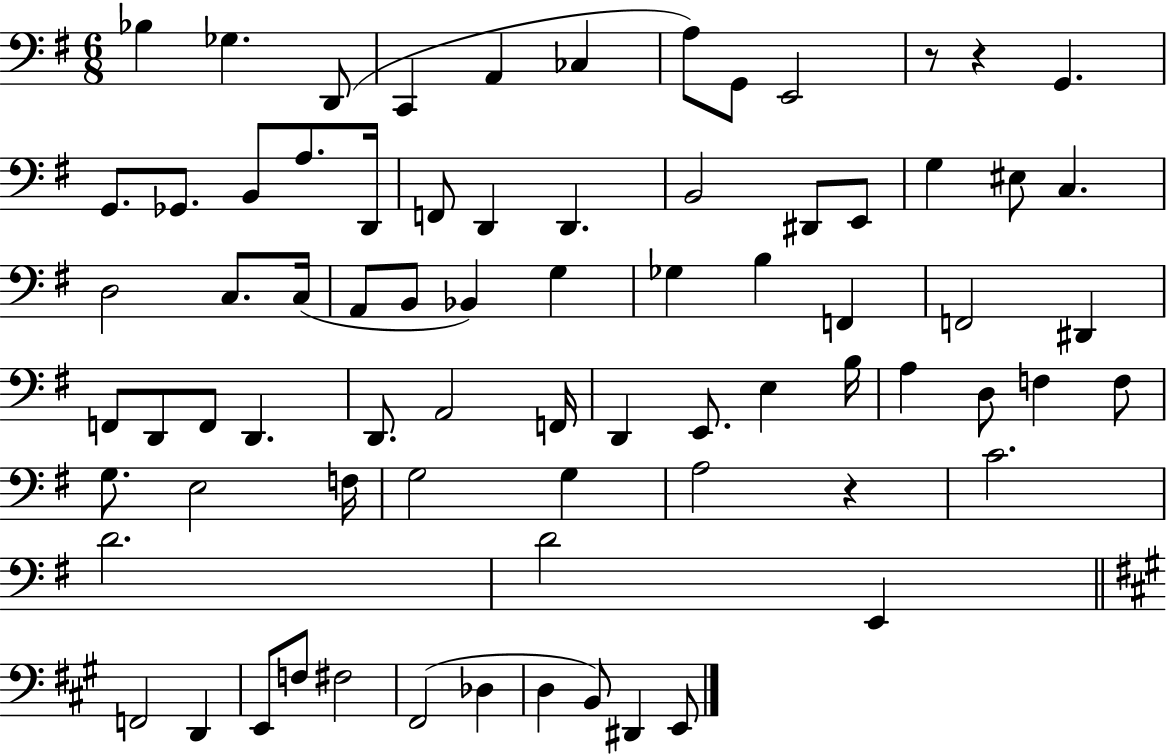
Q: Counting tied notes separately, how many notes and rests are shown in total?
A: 75